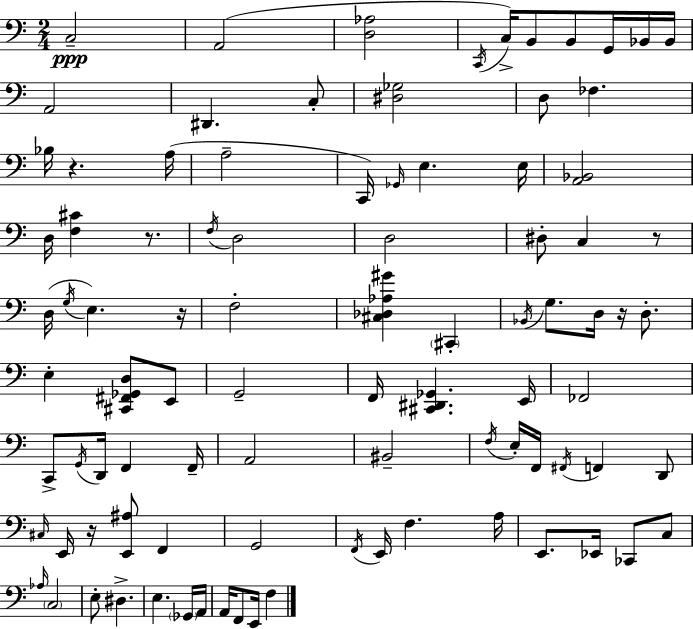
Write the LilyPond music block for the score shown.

{
  \clef bass
  \numericTimeSignature
  \time 2/4
  \key a \minor
  c2--\ppp | a,2( | <d aes>2 | \acciaccatura { c,16 }) c16-> b,8 b,8 g,16 bes,16 bes,16 | \break a,2 | dis,4. c8-. | <dis ges>2 | d8 fes4. | \break bes16 r4. a16( | a2-- | c,16) \grace { ges,16 } e4. e16 | <a, bes,>2 | \break d16 <f cis'>4 r8. | \acciaccatura { f16 } d2 | d2 | dis8-. c4 r8 | \break d16( \acciaccatura { g16 } e4.) r16 | f2-. | <cis des aes gis'>4 \parenthesize cis,4-. | \acciaccatura { bes,16 } g8. d16 r16 d8.-. | \break e4-. <cis, fis, ges, d>8 e,8 | g,2-- | f,16 <cis, dis, ges,>4. e,16 | fes,2 | \break c,8-> \acciaccatura { g,16 } d,16 f,4 f,16-- | a,2 | bis,2-- | \acciaccatura { f16 } e16-. f,16 \acciaccatura { fis,16 } f,4 d,8 | \break \grace { cis16 } e,16 r16 <e, ais>8 f,4 | g,2 | \acciaccatura { f,16 } e,16 f4. a16 | e,8. ees,16 ces,8 c8 | \break \grace { aes16 } \parenthesize c2 | e8-. dis4.-> | e4. \parenthesize ges,16 a,16 | a,16 f,8 e,16 f4 | \break \bar "|."
}